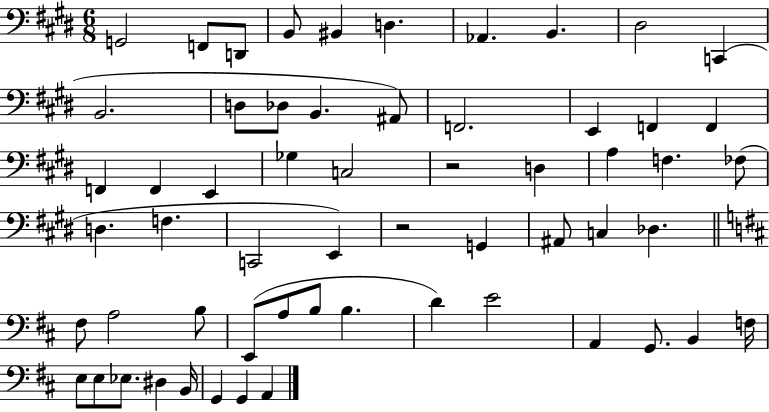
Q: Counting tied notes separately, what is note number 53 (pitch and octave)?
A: D#3